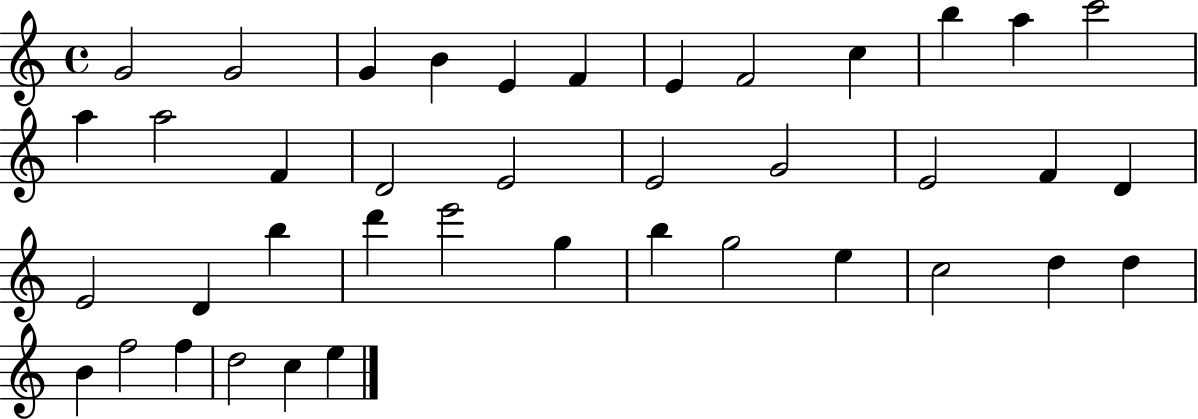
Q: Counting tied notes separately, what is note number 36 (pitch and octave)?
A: F5